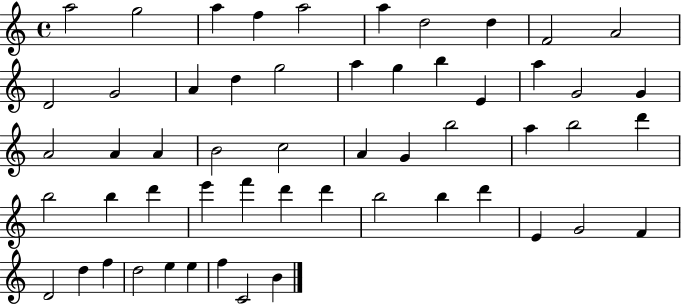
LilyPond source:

{
  \clef treble
  \time 4/4
  \defaultTimeSignature
  \key c \major
  a''2 g''2 | a''4 f''4 a''2 | a''4 d''2 d''4 | f'2 a'2 | \break d'2 g'2 | a'4 d''4 g''2 | a''4 g''4 b''4 e'4 | a''4 g'2 g'4 | \break a'2 a'4 a'4 | b'2 c''2 | a'4 g'4 b''2 | a''4 b''2 d'''4 | \break b''2 b''4 d'''4 | e'''4 f'''4 d'''4 d'''4 | b''2 b''4 d'''4 | e'4 g'2 f'4 | \break d'2 d''4 f''4 | d''2 e''4 e''4 | f''4 c'2 b'4 | \bar "|."
}